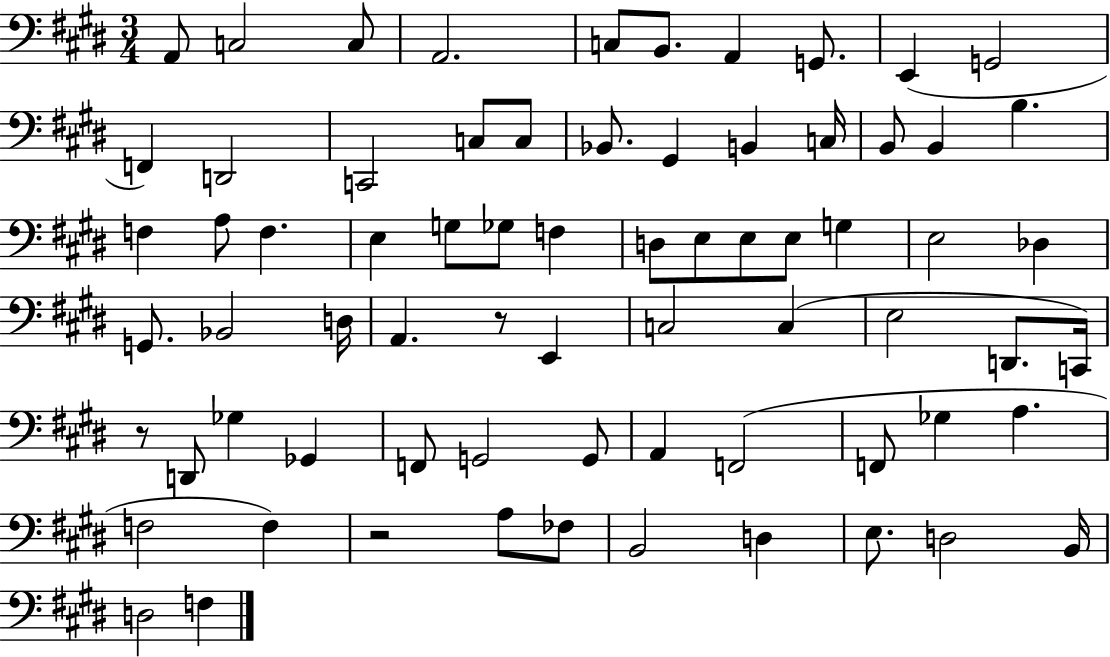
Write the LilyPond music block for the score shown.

{
  \clef bass
  \numericTimeSignature
  \time 3/4
  \key e \major
  a,8 c2 c8 | a,2. | c8 b,8. a,4 g,8. | e,4( g,2 | \break f,4) d,2 | c,2 c8 c8 | bes,8. gis,4 b,4 c16 | b,8 b,4 b4. | \break f4 a8 f4. | e4 g8 ges8 f4 | d8 e8 e8 e8 g4 | e2 des4 | \break g,8. bes,2 d16 | a,4. r8 e,4 | c2 c4( | e2 d,8. c,16) | \break r8 d,8 ges4 ges,4 | f,8 g,2 g,8 | a,4 f,2( | f,8 ges4 a4. | \break f2 f4) | r2 a8 fes8 | b,2 d4 | e8. d2 b,16 | \break d2 f4 | \bar "|."
}